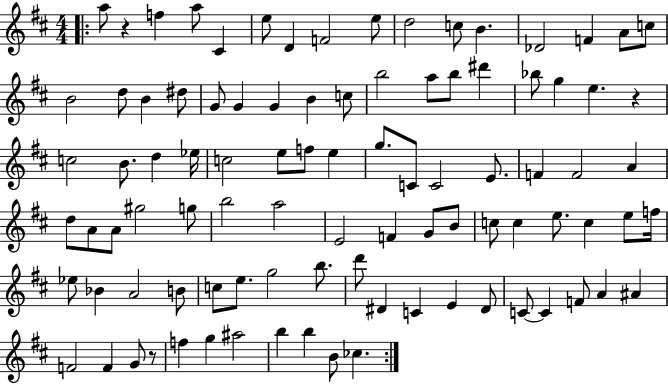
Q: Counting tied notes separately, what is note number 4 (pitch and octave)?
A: C#4